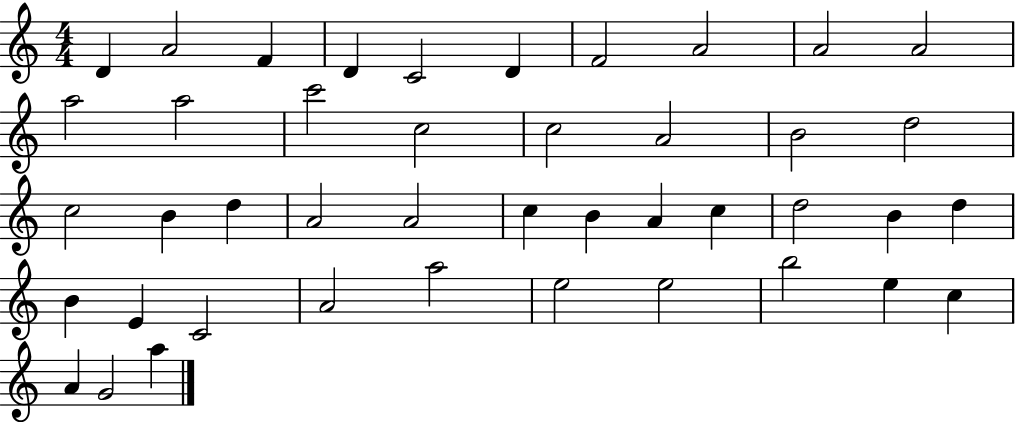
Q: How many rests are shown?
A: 0